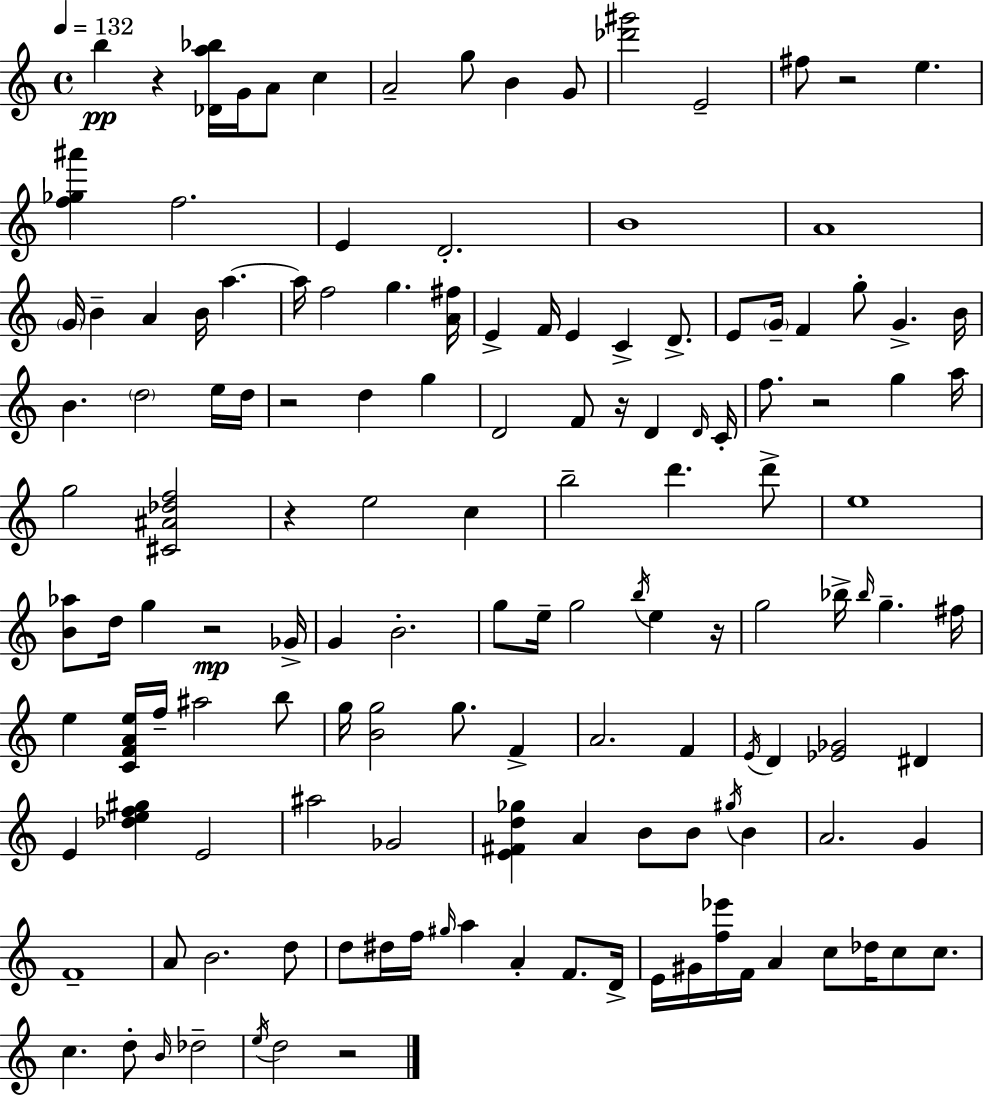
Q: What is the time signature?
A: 4/4